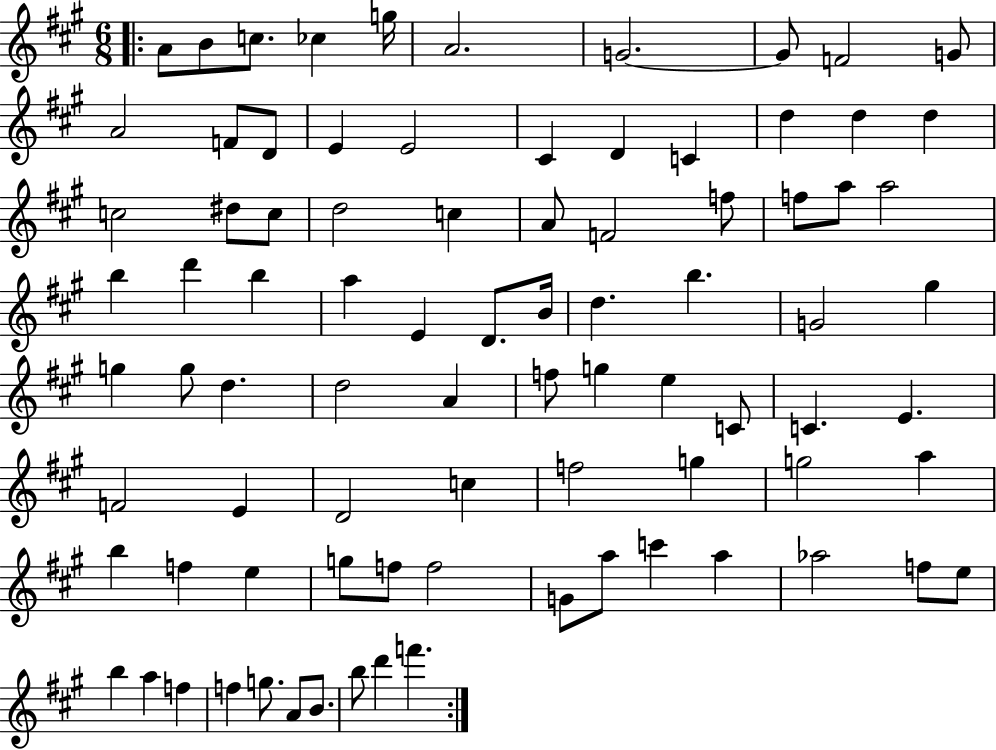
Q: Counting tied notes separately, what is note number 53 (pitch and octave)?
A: C4